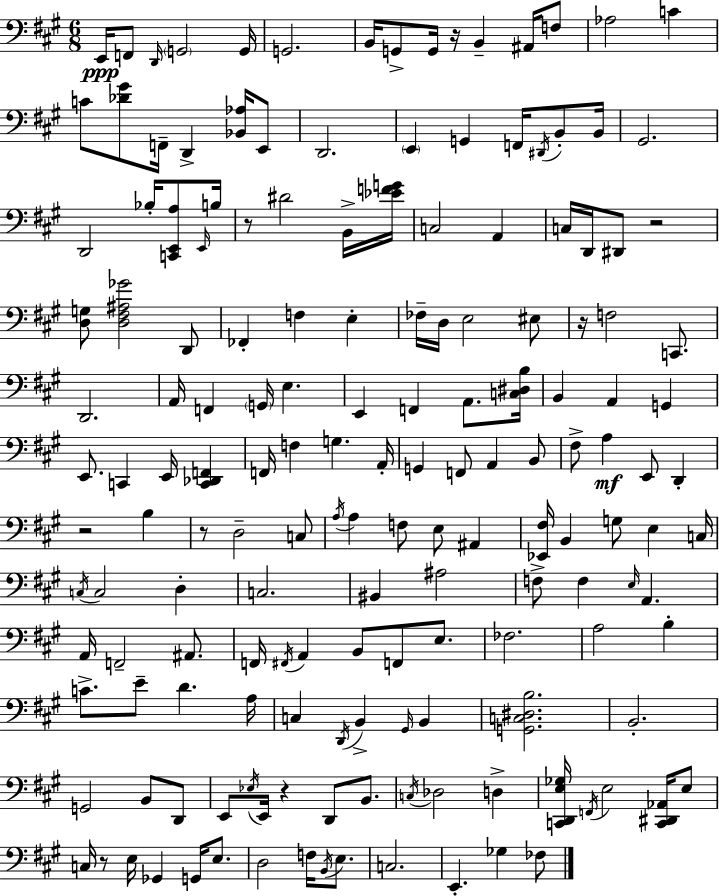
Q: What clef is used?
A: bass